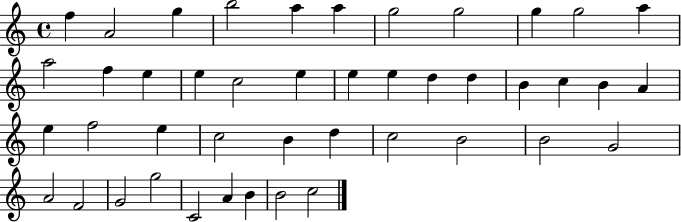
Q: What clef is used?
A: treble